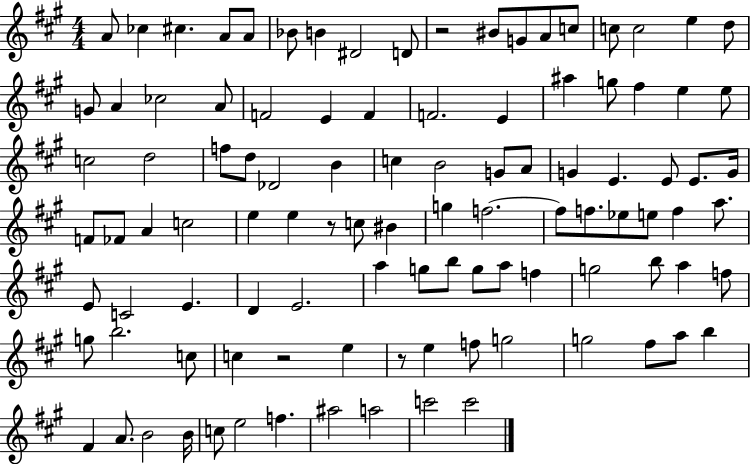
X:1
T:
M:4/4
L:1/8
K:A
A _c2 ^c3 A A | _B =B2 ^D4 =D | z4 ^B =G A =c | =c =c4 e2 d |
=G A2 _c4 A | =F4 E2 =F2 | =F6 E2 | ^a2 =g f2 e2 e |
=c4 d4 | =f d _D4 B2 | =c2 B4 =G A | =G2 E3 E E3/2 =G/2 |
=F _F A2 =c4 | e2 e2 z =c ^B2 | =g2 =f6- | =f =f3/2 _e =e =f2 a3/2 |
E =C4 E3 | D2 E6 | a2 =g b =g a =f2 | =g4 b a2 =f |
=g b6 =c | =c2 z4 e2 | z e2 =f =g4 | =g4 f a b2 |
F2 A3/2 B4 B/2 | =c e4 =f3 | ^a4 =a4 | =c'4 =c'4 |]